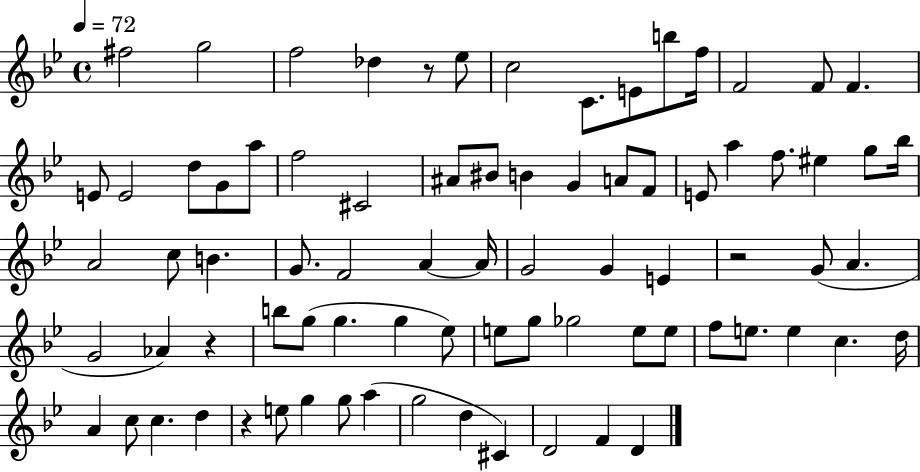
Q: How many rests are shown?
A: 4